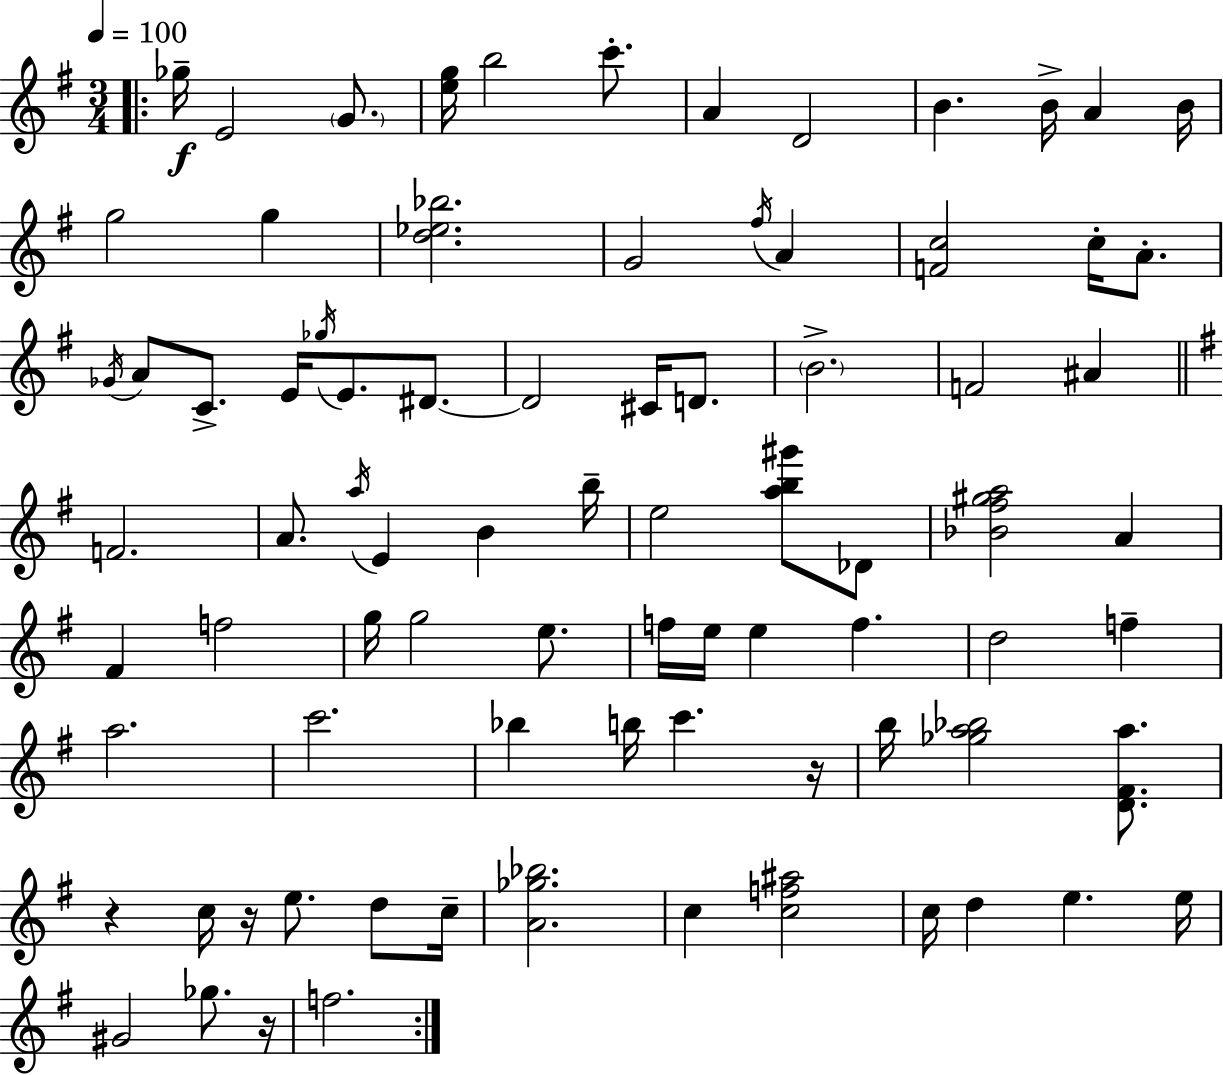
X:1
T:
M:3/4
L:1/8
Q:1/4=100
K:G
|: !f!!tenuto!_g/2 E4 =G3/2 | [eg]/2 b4 .c'3/2 | A2 D4 | B3 !accent!B/2 A2 B/2 |
g4 g2 | [d_e_b]6 | G4 {/f/2} A2 | [=Fc]4 .c/2 .A3/2 |
{/_G/2} A !accent!C3/2 E/2 {/_g/2} E3/2 ^D3/2- | ^D4 ^C/2 =D3/2 | !accent!B6 | =F4 ^A2 ||
K:Em
=F6 | A3/2 {/a/2} E2 B2 !tenuto!b/2 | e4 [ab^g'] _D | [_Bf^ga]4 A2 |
F2 =f4 | g/2 g4 e3/2 | =f/2 e/2 e2 =f3 | d4 !tenuto!=f2 |
a6 | c'6 | _b2 =b/2 c'3 z/2 | b/2 [_ga_b]4 [DFa]3/2 |
z2 c/2 z/2 e3/2 d !tenuto!c/2 | [A_g_b]6 | c2 [c=f^a]4 | c/2 d2 e3 e/2 |
^G4 _g3/2 z/2 | =f6 :|